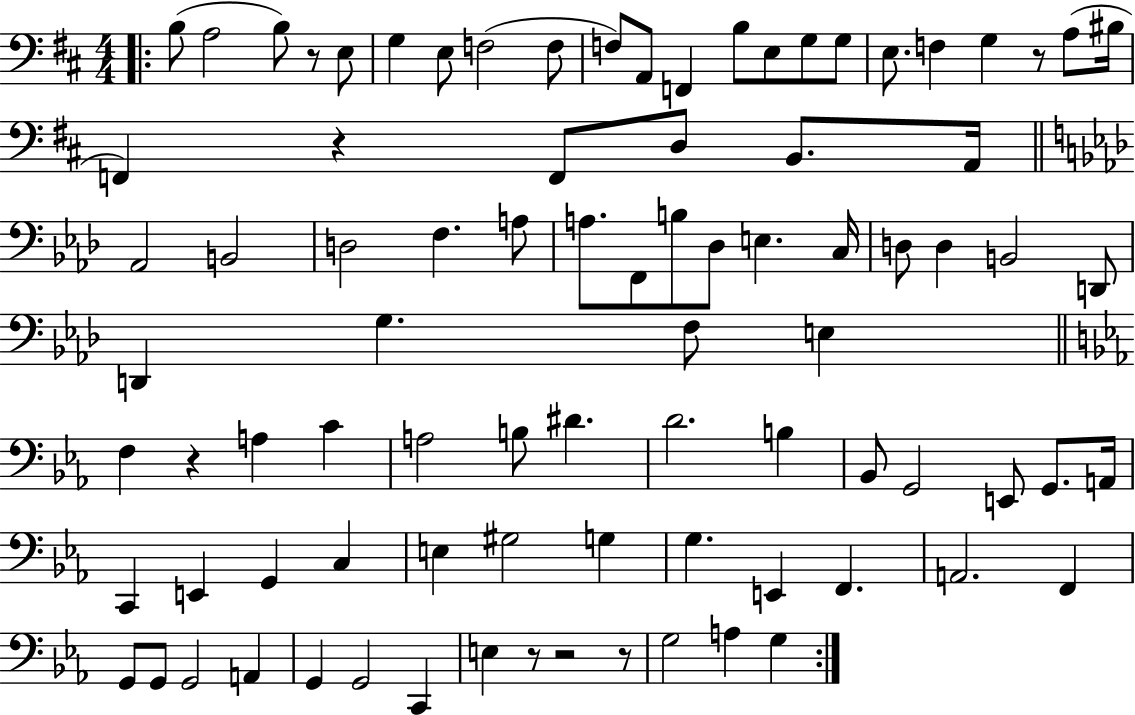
X:1
T:
M:4/4
L:1/8
K:D clef=bass
|: (B, A,4 B,) z E, | G,2 E, (=F,4 =F, | =F,) A,, =F,,2 B, E, G, G, | E,3/2 =F,2 G,2 z (A, ^B,/2 |
=F,,2) z2 =F,, D, B,,3/2 A,,/2 ||
K:Ab clef=bass
A,,4 =B,,4 | =D,4 F,3 =A, | =A,3/2 F,, =B, D, =E,3 C,/2 | =D, =D,2 =B,,4 =D,, |
=D,,2 G,3 F, =E,2 ||
K:Cm clef=bass
F,2 z2 =A,2 C2 | =A,4 =B, ^D3 | D6 =B,2 | B,, G,,4 =E,, G,,3/2 =A,,/2 |
C,,2 =E,,2 G,,2 C,2 | =E,2 ^G,4 =G,2 | G,3 =E,,2 F,,3 | =A,,6 F,,2 |
G,, G,, G,,4 =A,,2 | G,,2 G,,4 C,,2 | =E,2 z z4 z | G,4 =A,2 G,2 :|